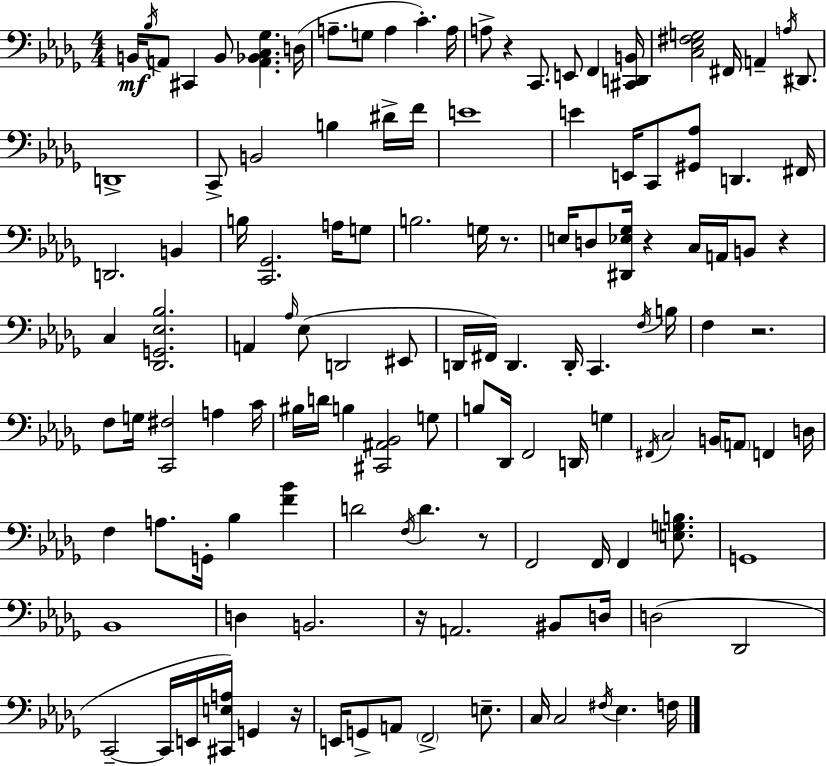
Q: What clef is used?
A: bass